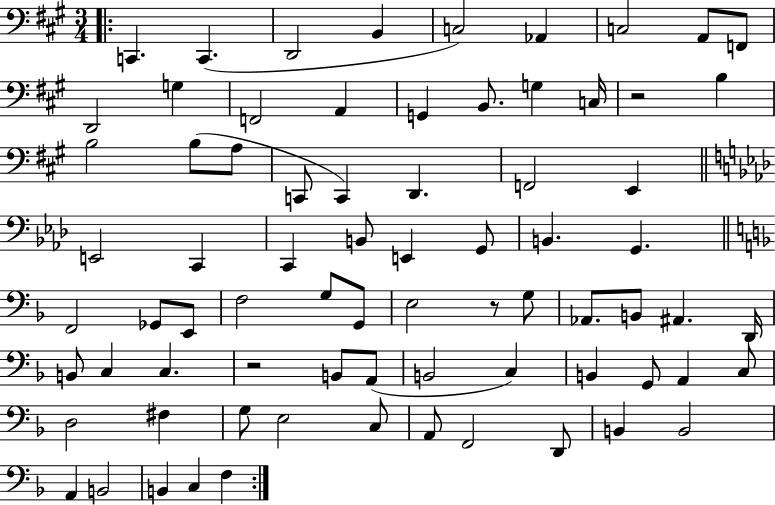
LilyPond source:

{
  \clef bass
  \numericTimeSignature
  \time 3/4
  \key a \major
  \repeat volta 2 { \bar ".|:" c,4. c,4.( | d,2 b,4 | c2) aes,4 | c2 a,8 f,8 | \break d,2 g4 | f,2 a,4 | g,4 b,8. g4 c16 | r2 b4 | \break b2 b8( a8 | c,8 c,4) d,4. | f,2 e,4 | \bar "||" \break \key aes \major e,2 c,4 | c,4 b,8 e,4 g,8 | b,4. g,4. | \bar "||" \break \key d \minor f,2 ges,8 e,8 | f2 g8 g,8 | e2 r8 g8 | aes,8. b,8 ais,4. d,16 | \break b,8 c4 c4. | r2 b,8 a,8( | b,2 c4) | b,4 g,8 a,4 c8 | \break d2 fis4 | g8 e2 c8 | a,8 f,2 d,8 | b,4 b,2 | \break a,4 b,2 | b,4 c4 f4 | }
}